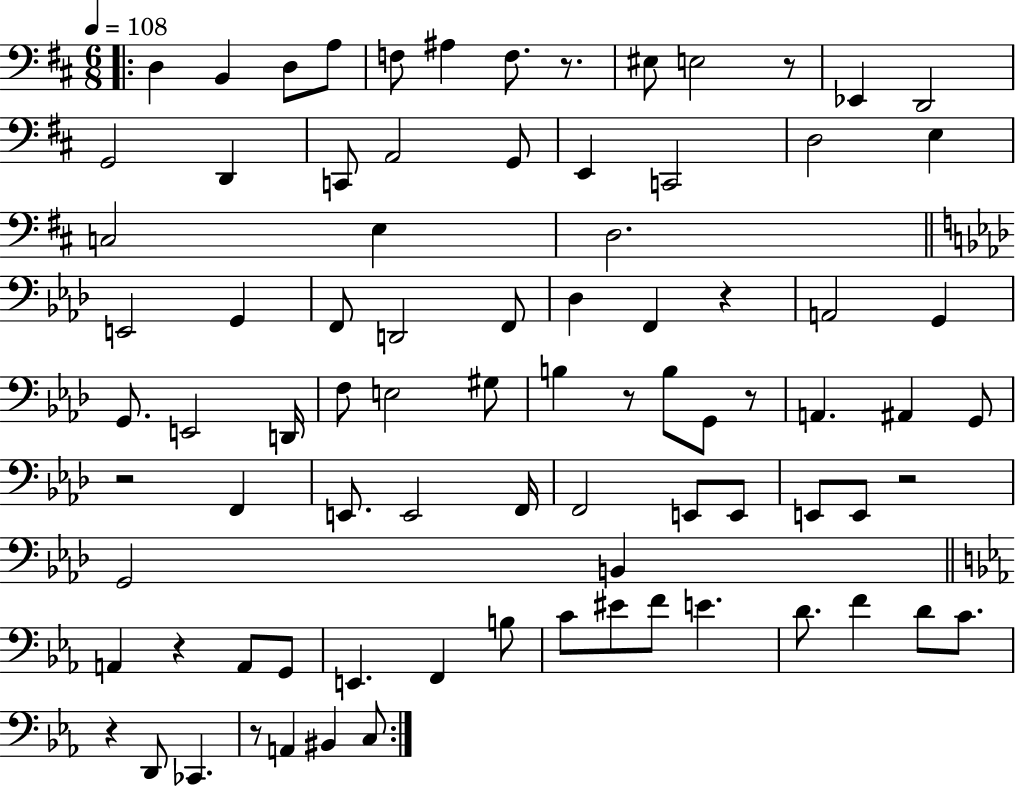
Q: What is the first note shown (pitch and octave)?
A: D3